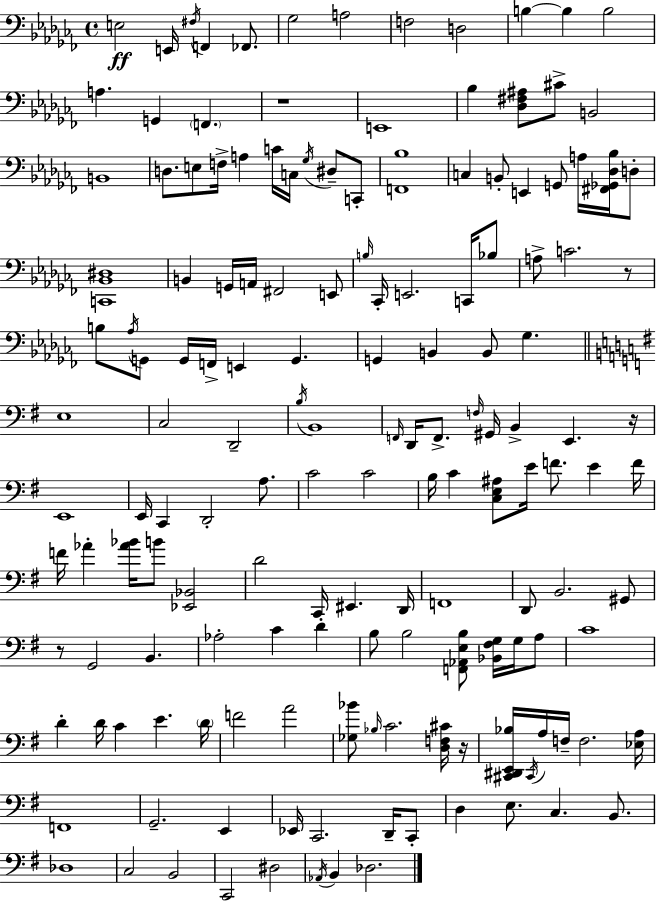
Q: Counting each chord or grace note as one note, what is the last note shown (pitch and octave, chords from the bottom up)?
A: Db3